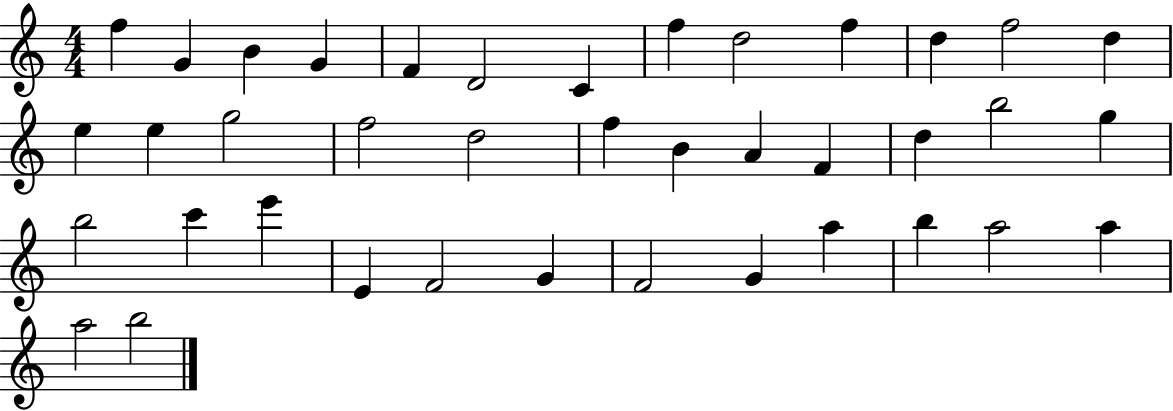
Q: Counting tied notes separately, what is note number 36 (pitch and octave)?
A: A5